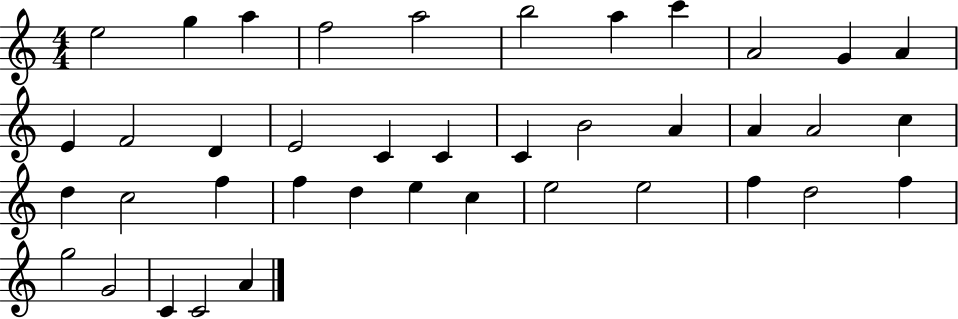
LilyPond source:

{
  \clef treble
  \numericTimeSignature
  \time 4/4
  \key c \major
  e''2 g''4 a''4 | f''2 a''2 | b''2 a''4 c'''4 | a'2 g'4 a'4 | \break e'4 f'2 d'4 | e'2 c'4 c'4 | c'4 b'2 a'4 | a'4 a'2 c''4 | \break d''4 c''2 f''4 | f''4 d''4 e''4 c''4 | e''2 e''2 | f''4 d''2 f''4 | \break g''2 g'2 | c'4 c'2 a'4 | \bar "|."
}